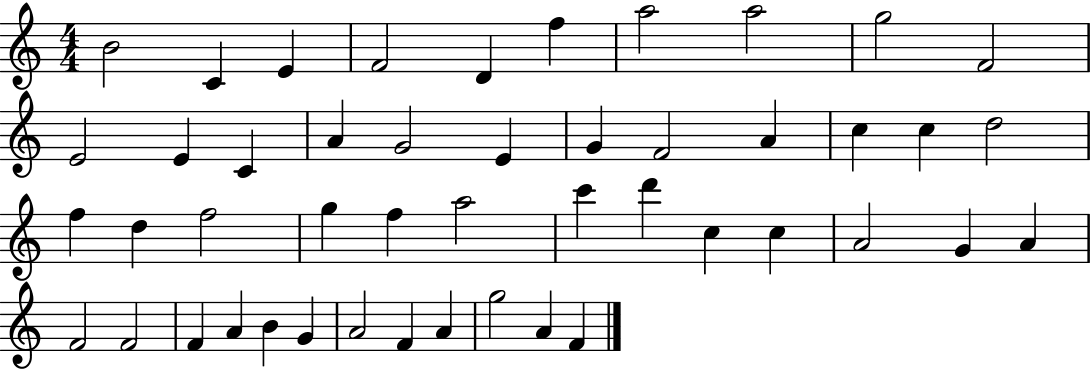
X:1
T:
M:4/4
L:1/8
K:C
B4 C2 E2 | F4 D2 f2 | a4 a4 | g4 F4 |
E4 E2 C2 | A2 G4 E2 | G2 F4 A2 | c2 c2 d4 |
f2 d2 f4 | g2 f2 a4 | c'2 d'2 c2 c2 | A4 G2 A2 |
F4 F4 | F2 A2 B2 G2 | A4 F2 A2 | g4 A2 F2 |]